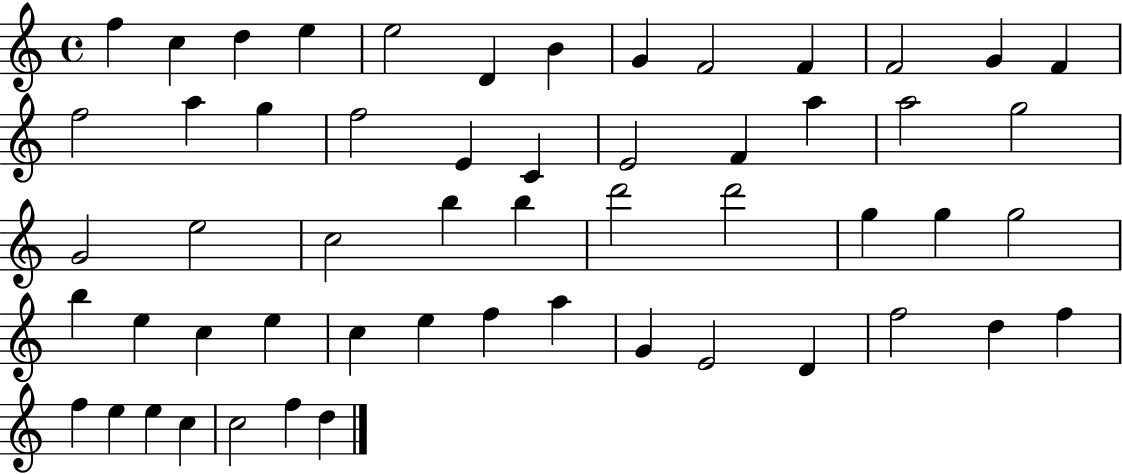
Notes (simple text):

F5/q C5/q D5/q E5/q E5/h D4/q B4/q G4/q F4/h F4/q F4/h G4/q F4/q F5/h A5/q G5/q F5/h E4/q C4/q E4/h F4/q A5/q A5/h G5/h G4/h E5/h C5/h B5/q B5/q D6/h D6/h G5/q G5/q G5/h B5/q E5/q C5/q E5/q C5/q E5/q F5/q A5/q G4/q E4/h D4/q F5/h D5/q F5/q F5/q E5/q E5/q C5/q C5/h F5/q D5/q